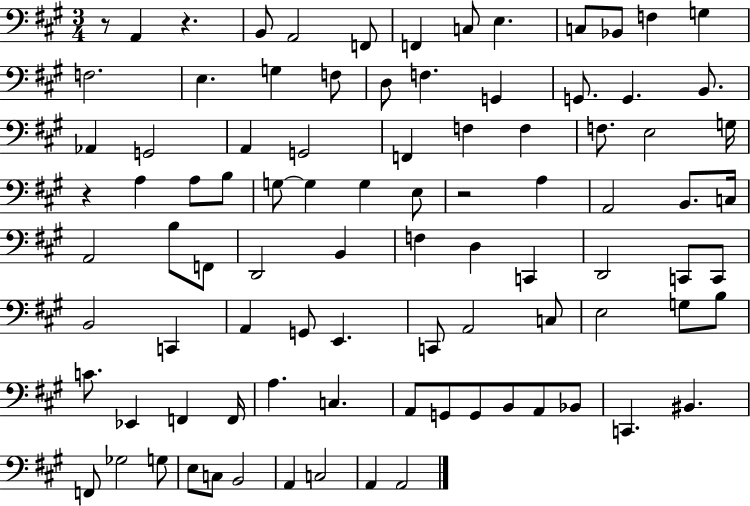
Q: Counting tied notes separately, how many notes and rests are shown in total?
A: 92